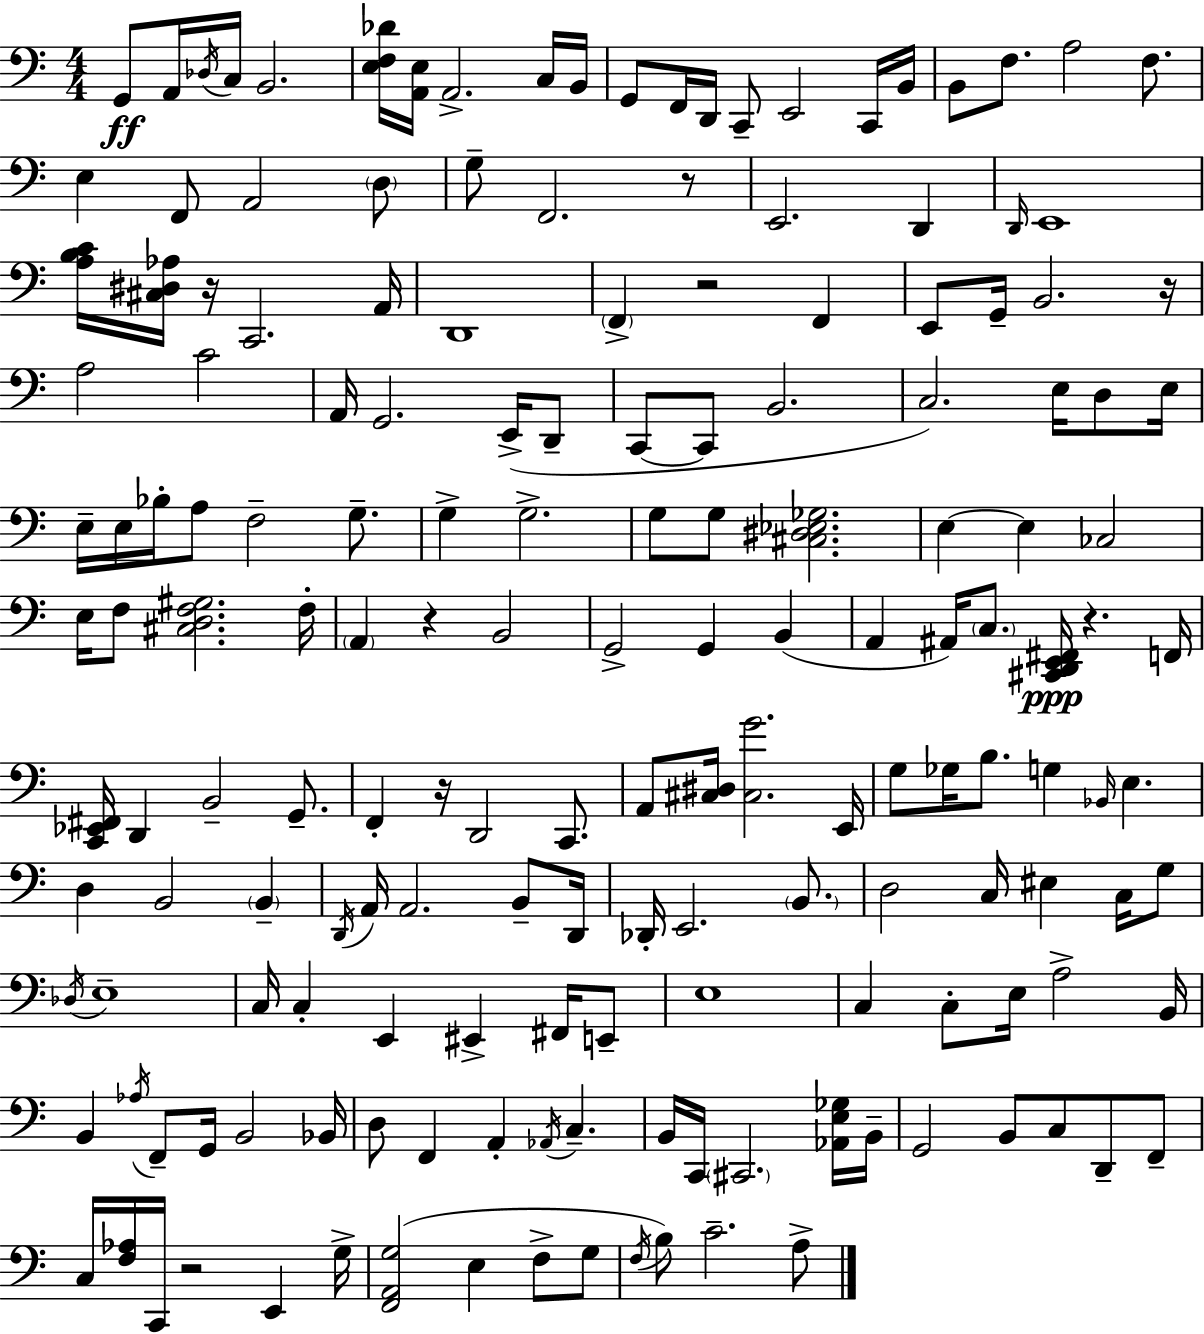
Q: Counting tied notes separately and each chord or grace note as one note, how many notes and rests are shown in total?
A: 171